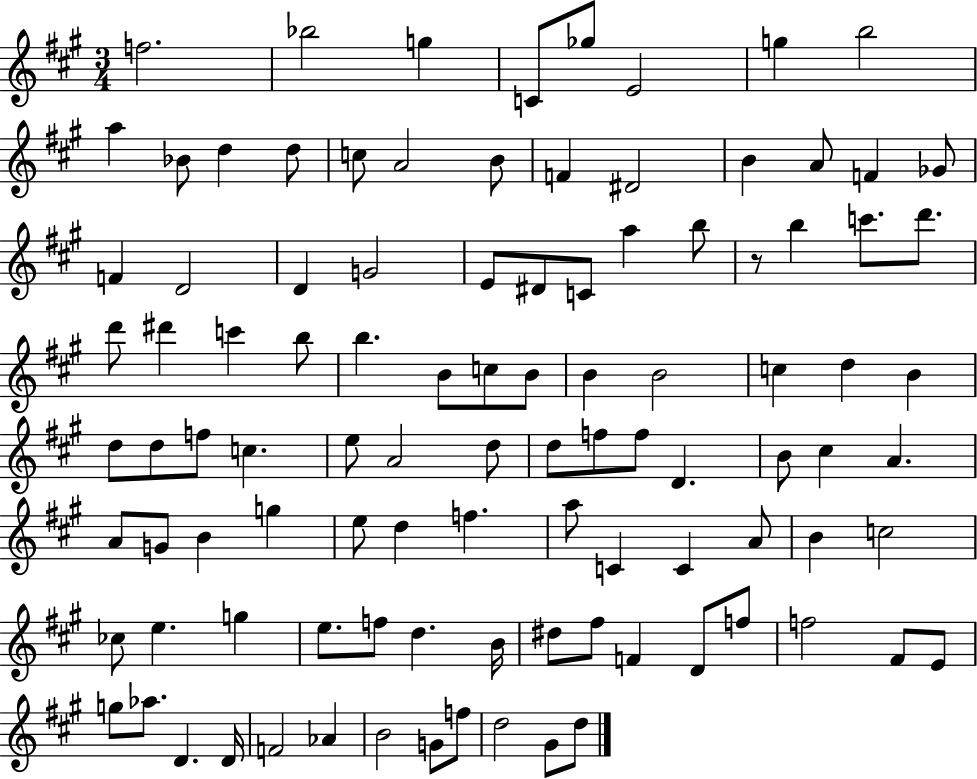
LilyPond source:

{
  \clef treble
  \numericTimeSignature
  \time 3/4
  \key a \major
  f''2. | bes''2 g''4 | c'8 ges''8 e'2 | g''4 b''2 | \break a''4 bes'8 d''4 d''8 | c''8 a'2 b'8 | f'4 dis'2 | b'4 a'8 f'4 ges'8 | \break f'4 d'2 | d'4 g'2 | e'8 dis'8 c'8 a''4 b''8 | r8 b''4 c'''8. d'''8. | \break d'''8 dis'''4 c'''4 b''8 | b''4. b'8 c''8 b'8 | b'4 b'2 | c''4 d''4 b'4 | \break d''8 d''8 f''8 c''4. | e''8 a'2 d''8 | d''8 f''8 f''8 d'4. | b'8 cis''4 a'4. | \break a'8 g'8 b'4 g''4 | e''8 d''4 f''4. | a''8 c'4 c'4 a'8 | b'4 c''2 | \break ces''8 e''4. g''4 | e''8. f''8 d''4. b'16 | dis''8 fis''8 f'4 d'8 f''8 | f''2 fis'8 e'8 | \break g''8 aes''8. d'4. d'16 | f'2 aes'4 | b'2 g'8 f''8 | d''2 gis'8 d''8 | \break \bar "|."
}